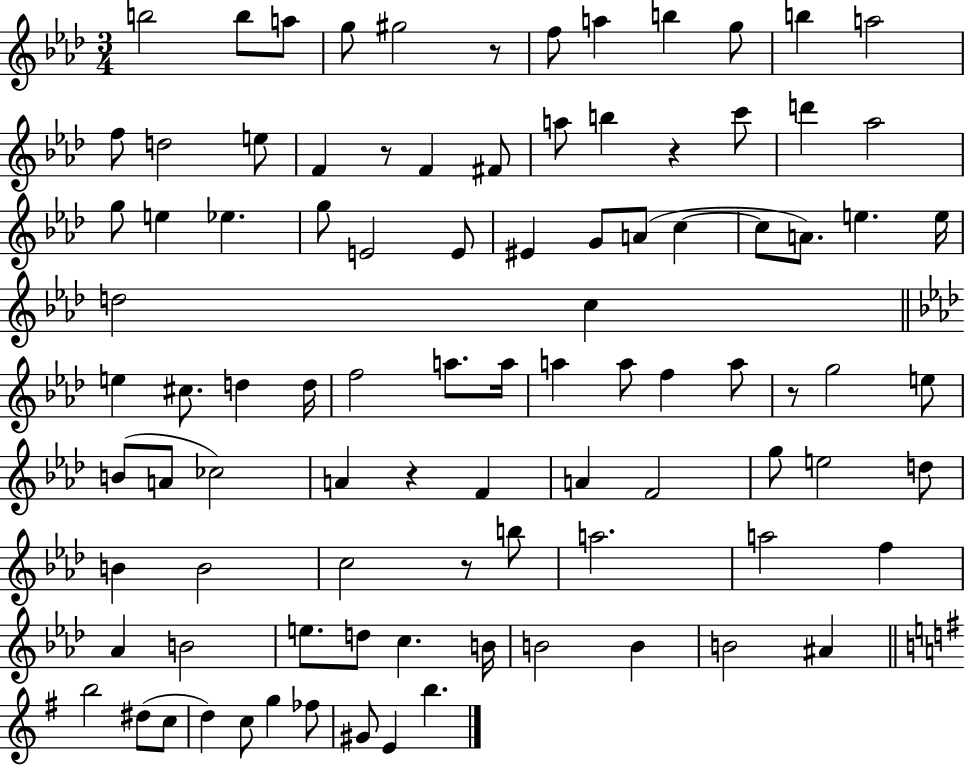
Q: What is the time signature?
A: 3/4